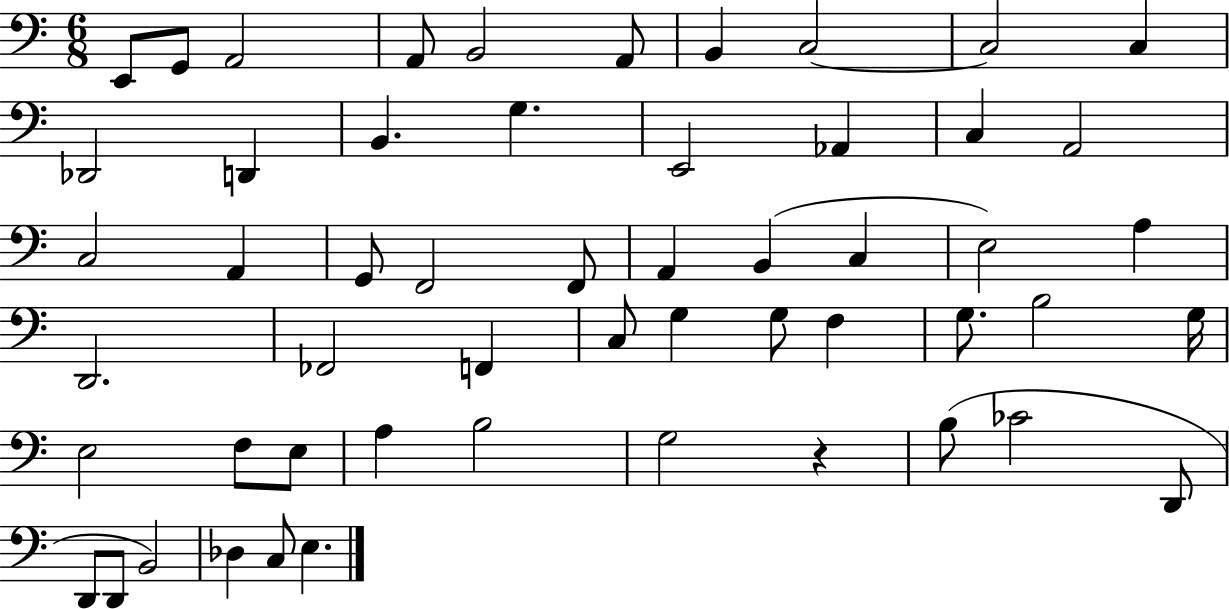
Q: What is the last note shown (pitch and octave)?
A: E3